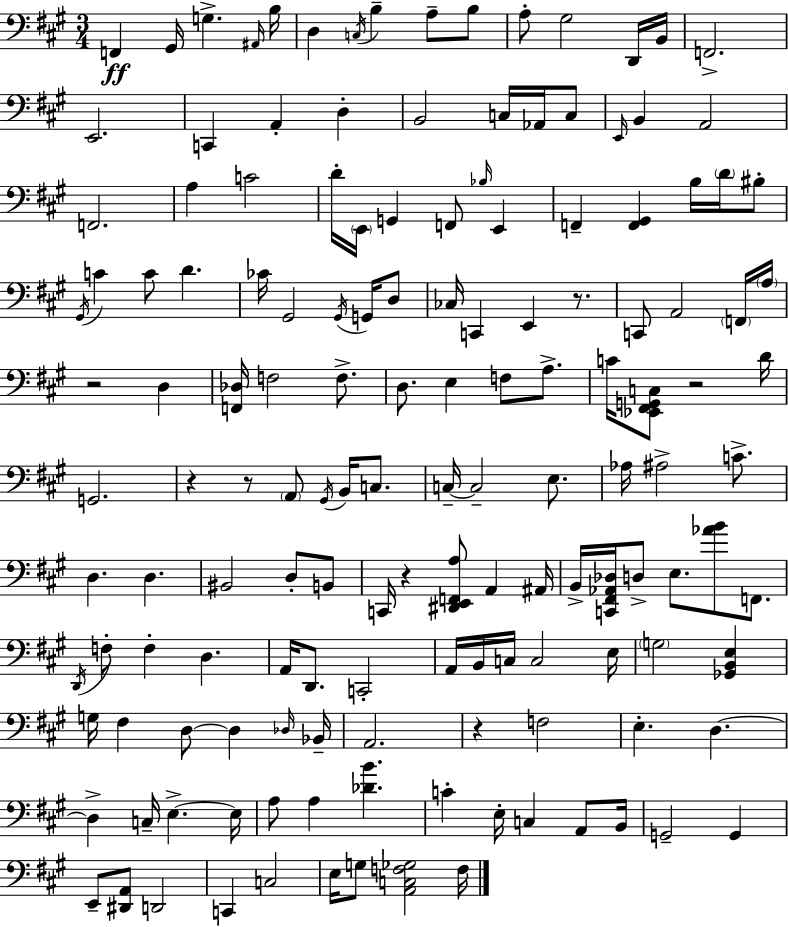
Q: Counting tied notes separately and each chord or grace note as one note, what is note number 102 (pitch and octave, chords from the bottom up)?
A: B2